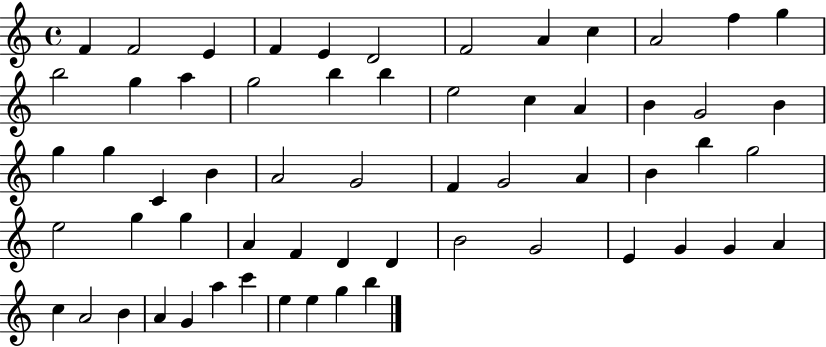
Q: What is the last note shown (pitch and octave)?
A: B5